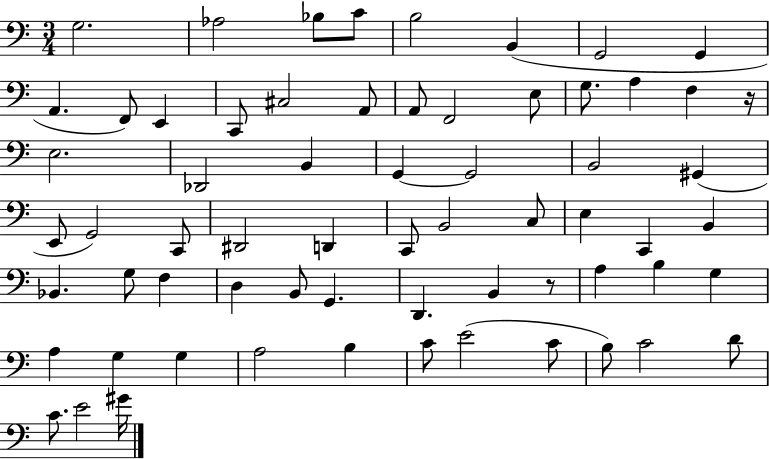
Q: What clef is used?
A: bass